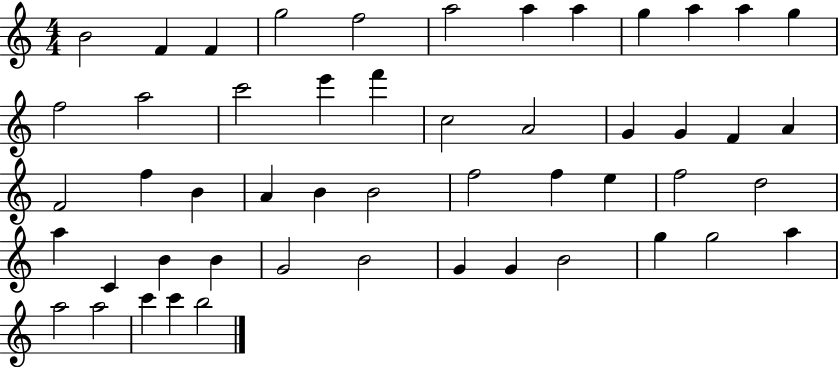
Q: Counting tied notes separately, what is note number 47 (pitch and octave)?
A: A5